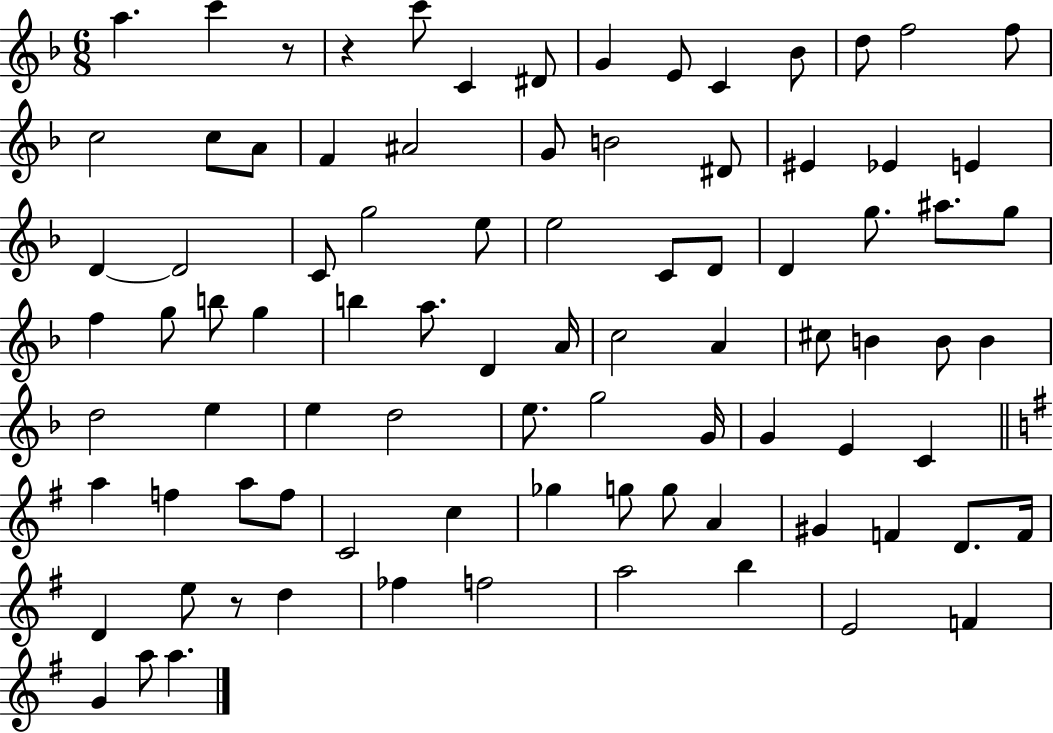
A5/q. C6/q R/e R/q C6/e C4/q D#4/e G4/q E4/e C4/q Bb4/e D5/e F5/h F5/e C5/h C5/e A4/e F4/q A#4/h G4/e B4/h D#4/e E#4/q Eb4/q E4/q D4/q D4/h C4/e G5/h E5/e E5/h C4/e D4/e D4/q G5/e. A#5/e. G5/e F5/q G5/e B5/e G5/q B5/q A5/e. D4/q A4/s C5/h A4/q C#5/e B4/q B4/e B4/q D5/h E5/q E5/q D5/h E5/e. G5/h G4/s G4/q E4/q C4/q A5/q F5/q A5/e F5/e C4/h C5/q Gb5/q G5/e G5/e A4/q G#4/q F4/q D4/e. F4/s D4/q E5/e R/e D5/q Fb5/q F5/h A5/h B5/q E4/h F4/q G4/q A5/e A5/q.